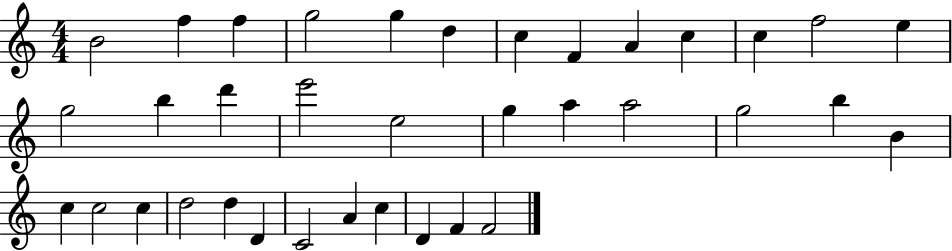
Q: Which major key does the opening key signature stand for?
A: C major